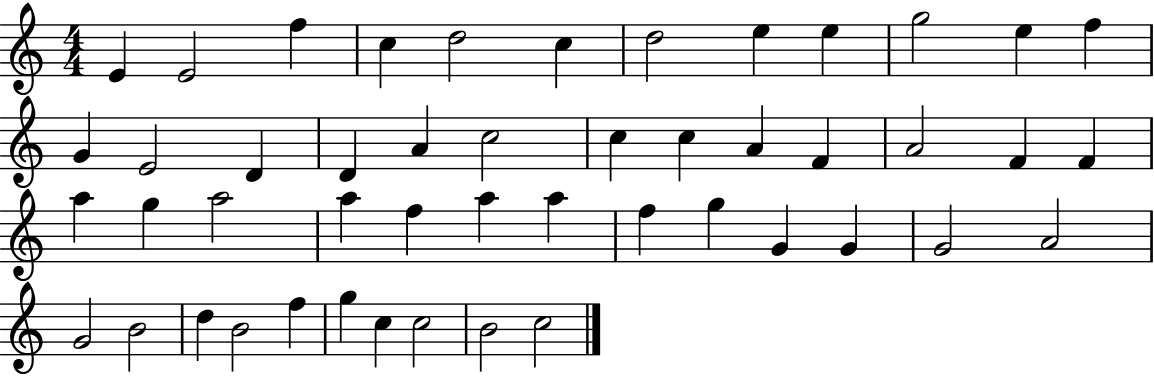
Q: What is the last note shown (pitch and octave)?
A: C5